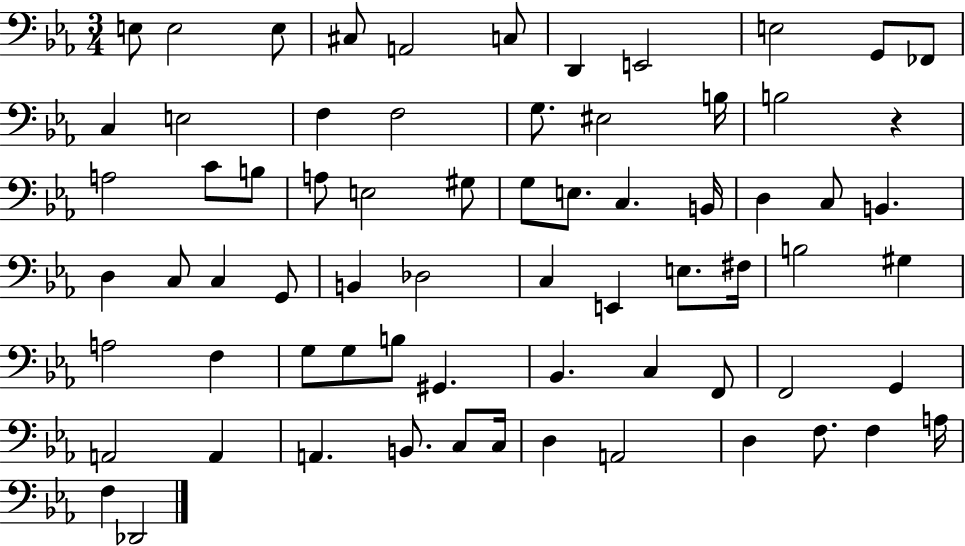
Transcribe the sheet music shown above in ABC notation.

X:1
T:
M:3/4
L:1/8
K:Eb clef=bass
=E, =E,4 =E, | ^C, =A,,4 =C, | D,,2 =E,,4 | =E,4 G,, _F,, |
C,2 =E,4 | F,2 F,4 | G,3/2 ^E,4 =B,/2 | =B,4 z2 |
=A,4 C =B, | =A, =E,4 ^G, | G, =E,3/2 C,3 =B,,/2 | D,2 C, =B,,3 |
D,2 C, C,2 G,, | =B,,2 _D,4 | C,2 =E,,2 =E,3/2 ^F,/2 | =B,4 ^G,2 |
=A,4 F,2 | G, G, =B, ^G,,3 | B,,3 C,2 F,, | F,,4 G,,2 |
=A,,4 =A,,2 | =A,,3 =B,,3/2 C, C,/2 | D,2 =A,,4 | D,2 F,3/2 F,2 =A,/2 |
F,2 _D,,4 |]